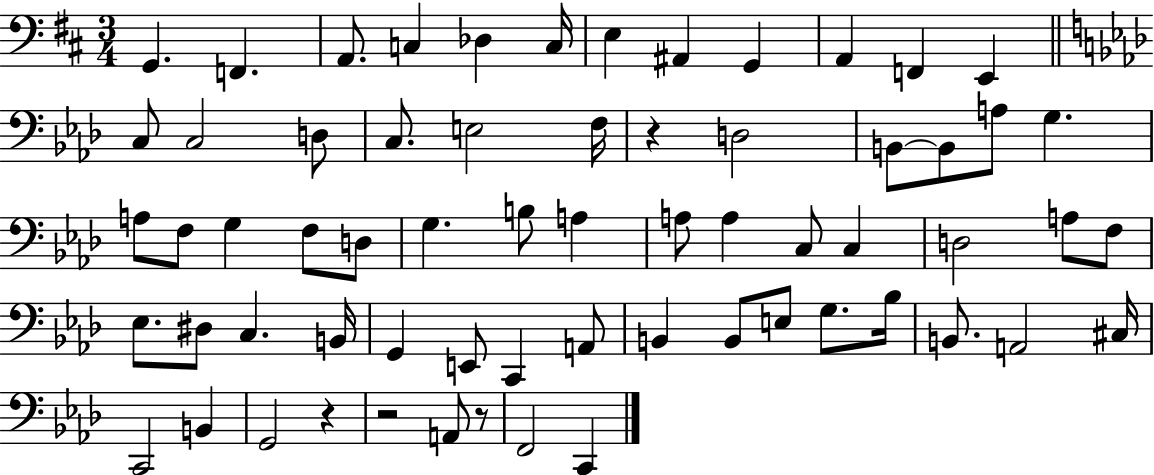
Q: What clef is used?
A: bass